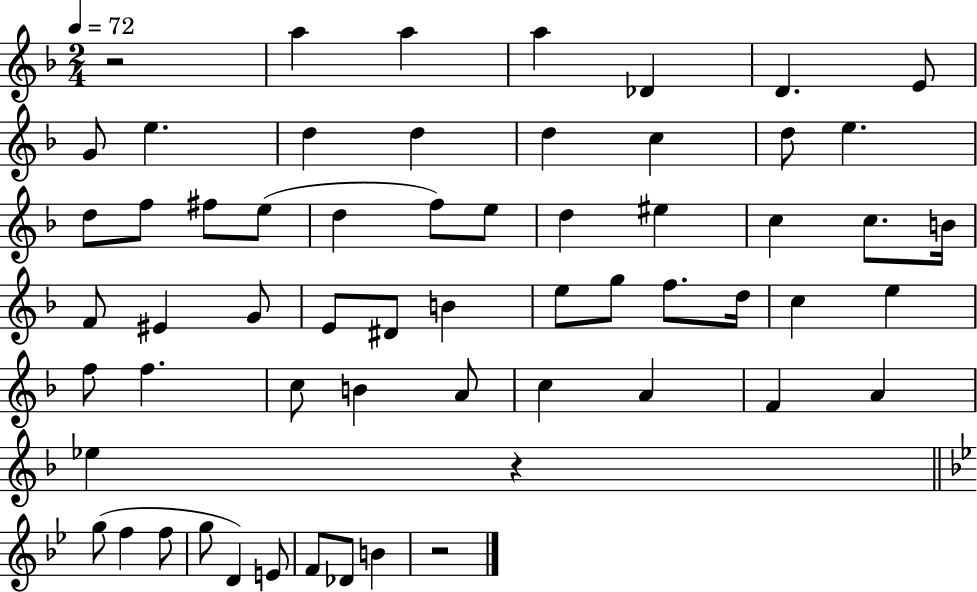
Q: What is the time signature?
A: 2/4